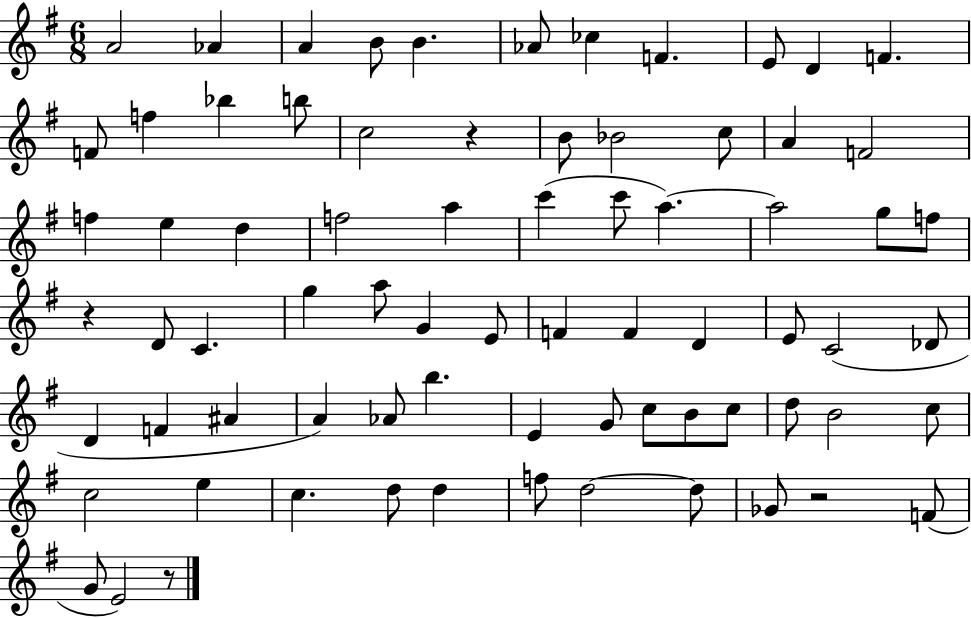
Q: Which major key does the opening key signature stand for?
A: G major